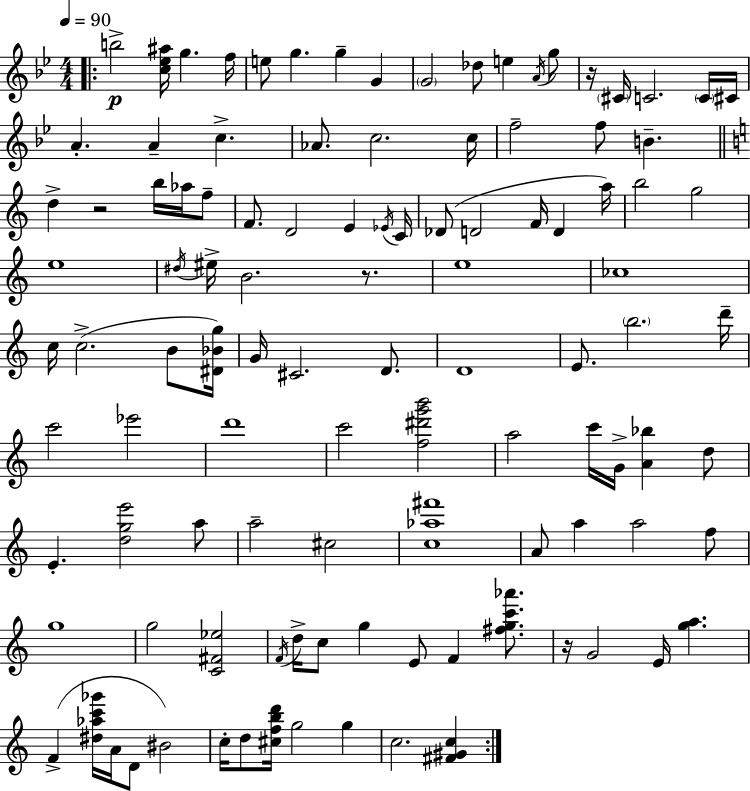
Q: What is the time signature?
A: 4/4